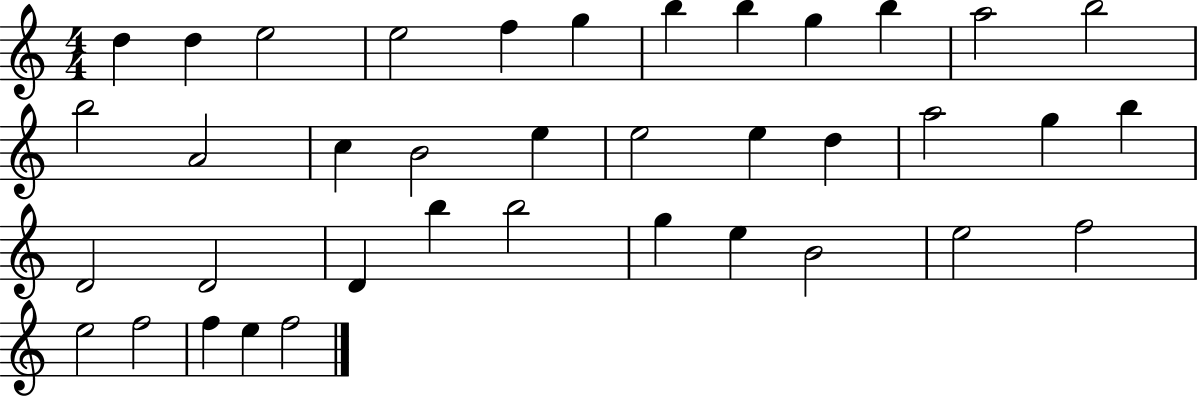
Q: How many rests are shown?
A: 0